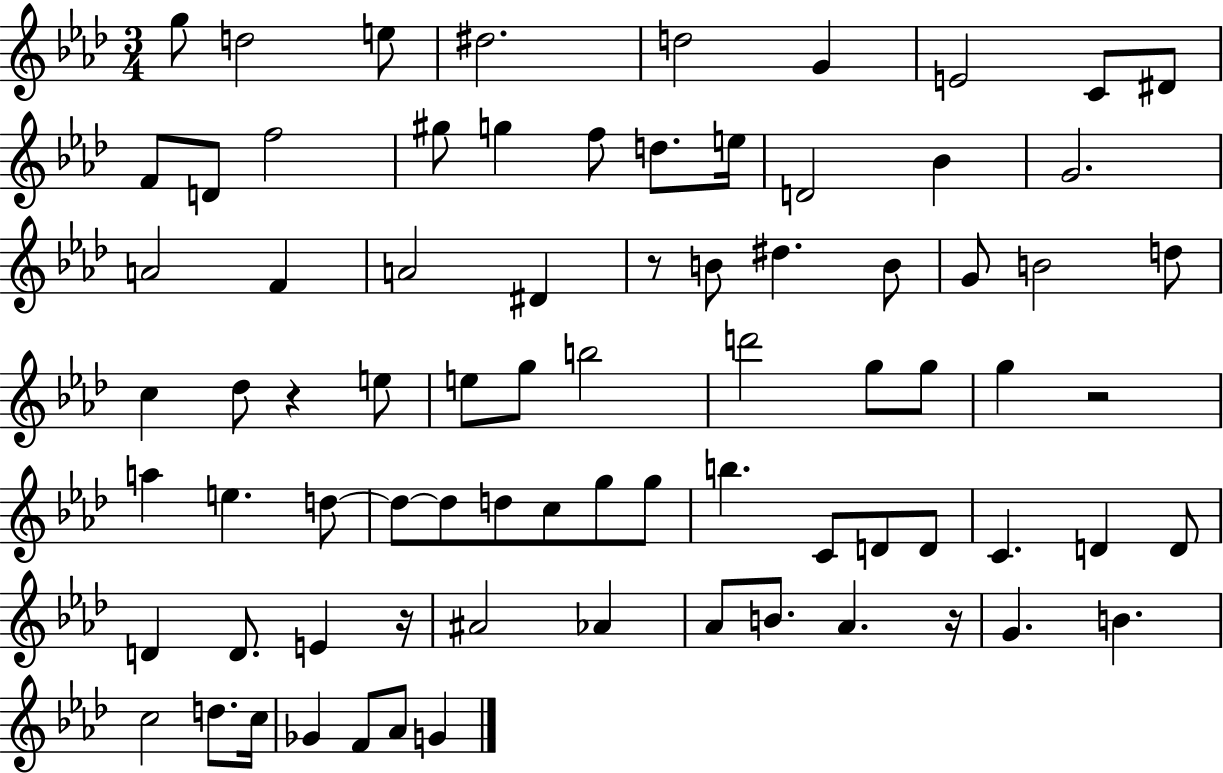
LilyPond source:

{
  \clef treble
  \numericTimeSignature
  \time 3/4
  \key aes \major
  g''8 d''2 e''8 | dis''2. | d''2 g'4 | e'2 c'8 dis'8 | \break f'8 d'8 f''2 | gis''8 g''4 f''8 d''8. e''16 | d'2 bes'4 | g'2. | \break a'2 f'4 | a'2 dis'4 | r8 b'8 dis''4. b'8 | g'8 b'2 d''8 | \break c''4 des''8 r4 e''8 | e''8 g''8 b''2 | d'''2 g''8 g''8 | g''4 r2 | \break a''4 e''4. d''8~ | d''8~ d''8 d''8 c''8 g''8 g''8 | b''4. c'8 d'8 d'8 | c'4. d'4 d'8 | \break d'4 d'8. e'4 r16 | ais'2 aes'4 | aes'8 b'8. aes'4. r16 | g'4. b'4. | \break c''2 d''8. c''16 | ges'4 f'8 aes'8 g'4 | \bar "|."
}